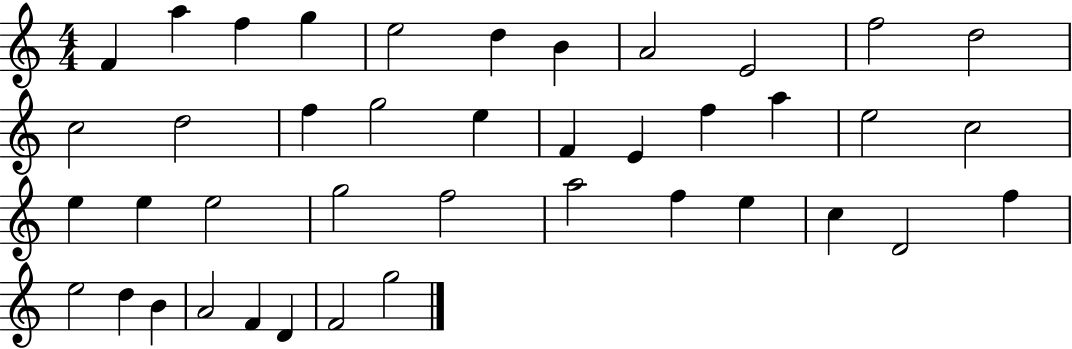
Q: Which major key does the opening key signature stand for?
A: C major